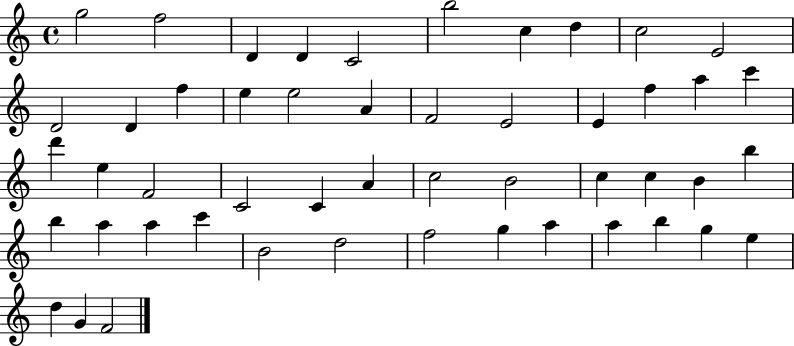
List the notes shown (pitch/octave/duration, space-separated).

G5/h F5/h D4/q D4/q C4/h B5/h C5/q D5/q C5/h E4/h D4/h D4/q F5/q E5/q E5/h A4/q F4/h E4/h E4/q F5/q A5/q C6/q D6/q E5/q F4/h C4/h C4/q A4/q C5/h B4/h C5/q C5/q B4/q B5/q B5/q A5/q A5/q C6/q B4/h D5/h F5/h G5/q A5/q A5/q B5/q G5/q E5/q D5/q G4/q F4/h